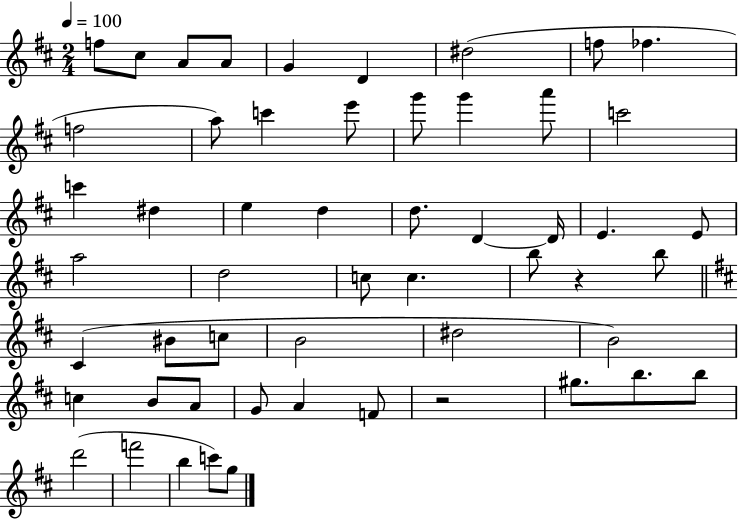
X:1
T:
M:2/4
L:1/8
Q:1/4=100
K:D
=f c A A | G2 D2 | (^d4 | =f _f3 |
=f4 | a) =c'2 e' | g' g'2 a' | =c'4 |
=c'2 ^d2 | e2 d2 | d3/2 D2- D/2 | E3 E |
a4 | d4 | =c =c3 | b z2 b ||
K:Bm
(C2 ^B =c | B4 | ^d4 | B4) |
=c2 B A | G A2 =F | z4 | ^g3/2 b3/2 b |
(d'4 | =f'4 | b2 =c') g |]